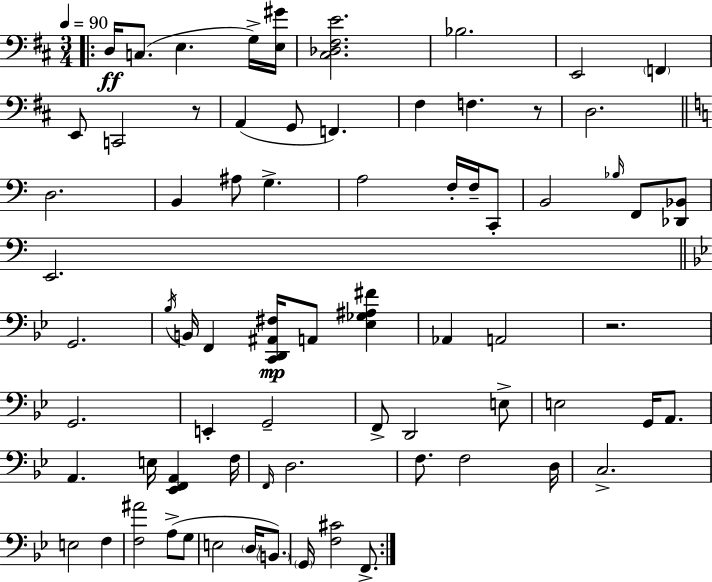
{
  \clef bass
  \numericTimeSignature
  \time 3/4
  \key d \major
  \tempo 4 = 90
  \repeat volta 2 { \bar ".|:" d16\ff c8.( e4. g16->) <e gis'>16 | <cis des fis e'>2. | bes2. | e,2 \parenthesize f,4 | \break e,8 c,2 r8 | a,4( g,8 f,4.) | fis4 f4. r8 | d2. | \break \bar "||" \break \key c \major d2. | b,4 ais8 g4.-> | a2 f16-. f16-- c,8-. | b,2 \grace { bes16 } f,8 <des, bes,>8 | \break e,2. | \bar "||" \break \key g \minor g,2. | \acciaccatura { bes16 } b,16 f,4 <c, d, ais, fis>16\mp a,8 <ees ges ais fis'>4 | aes,4 a,2 | r2. | \break g,2. | e,4-. g,2-- | f,8-> d,2 e8-> | e2 g,16 a,8. | \break a,4. e16 <ees, f, a,>4 f16 | \grace { f,16 } d2. | f8. f2 d16 | c2.-> | \break e2 f4 | <f ais'>2 a8->( g8 | e2 \parenthesize d16 \parenthesize b,8.) | \parenthesize g,16 <f cis'>2 f,8.-> | \break }
}